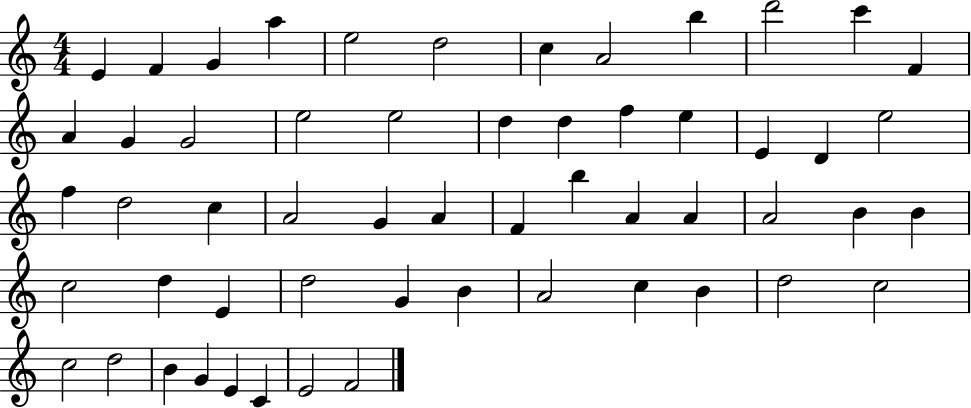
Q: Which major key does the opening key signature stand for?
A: C major